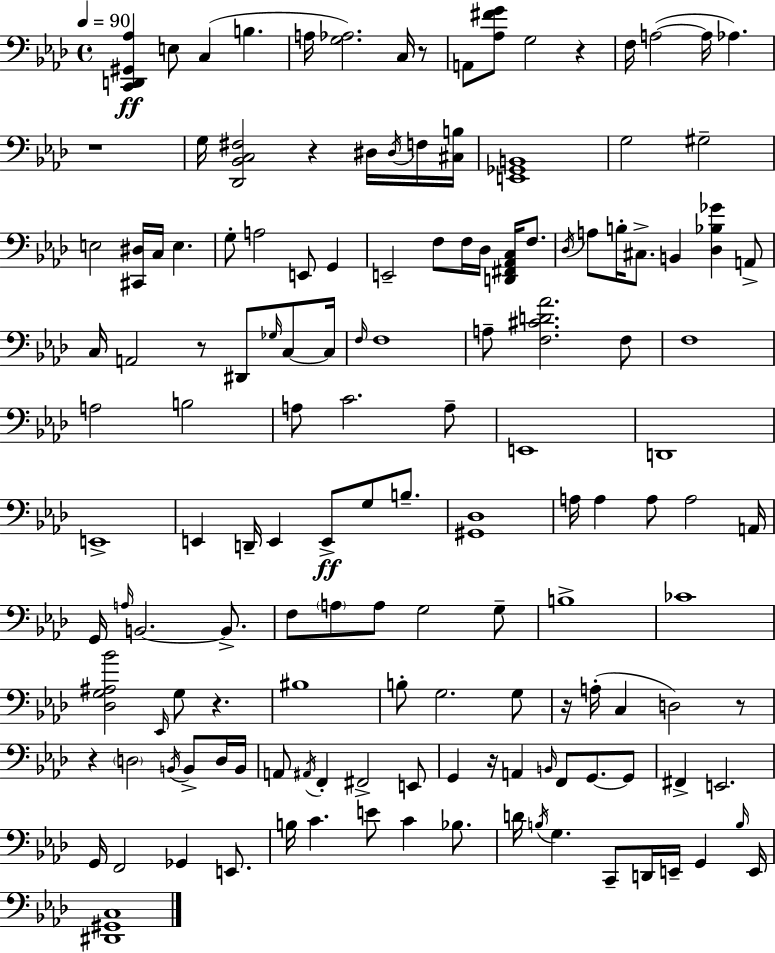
{
  \clef bass
  \time 4/4
  \defaultTimeSignature
  \key aes \major
  \tempo 4 = 90
  <c, d, gis, aes>4\ff e8 c4( b4. | a16 <g aes>2.) c16 r8 | a,8 <aes fis' g'>8 g2 r4 | f16 a2~( a16 aes4.) | \break r1 | g16 <des, bes, c fis>2 r4 dis16 \acciaccatura { dis16 } f16 <cis b>16 | <e, ges, b,>1 | g2 gis2-- | \break e2 <cis, dis>16 c16 e4. | g8-. a2 e,8 g,4 | e,2-- f8 f16 des16 <d, fis, aes, c>16 f8. | \acciaccatura { des16 } a8 b16-. cis8.-> b,4 <des bes ges'>4 a,8-> | \break c16 a,2 r8 dis,8 \grace { ges16 } c8~ c16 | \grace { f16 } f1 | a8-- <f cis' d' aes'>2. f8 | f1 | \break a2 b2 | a8 c'2. a8-- | e,1 | d,1 | \break e,1-> | e,4 d,16-- e,4 e,8->\ff g8 b8.-- | <gis, des>1 | a16 a4 a8 a2 a,16 | \break g,16 \grace { a16 } b,2.~ b,8.-> | f8 \parenthesize a8 a8 g2 g8-- | b1-> | ces'1 | \break <des g ais bes'>2 \grace { ees,16 } g8 r4. | bis1 | b8-. g2. g8 | r16 a16-.( c4 d2) r8 | \break r4 \parenthesize d2 \acciaccatura { b,16 } b,8-> d16 b,16 | a,8 \acciaccatura { ais,16 } f,4-. fis,2-> e,8 | g,4 r16 a,4 \grace { b,16 } f,8 g,8.~ g,8 | fis,4-> e,2. | \break g,16 f,2 ges,4 e,8. | b16 c'4. e'8 c'4 bes8. | d'16 \acciaccatura { b16 } g4. c,8-- d,16 e,16-- g,4 \grace { b16 } e,16 | <dis, gis, c>1 | \break \bar "|."
}